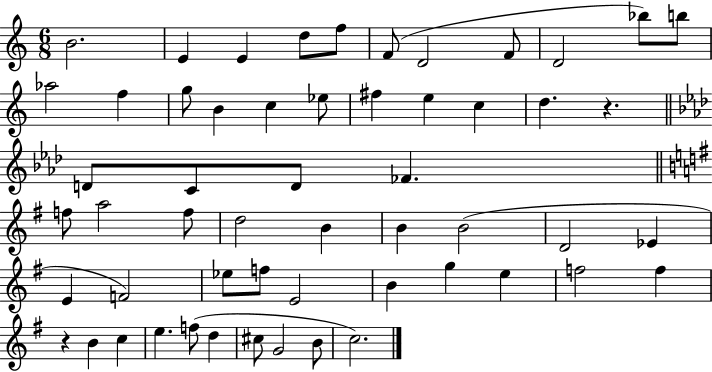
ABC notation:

X:1
T:
M:6/8
L:1/8
K:C
B6 | E2 E2 d f | (F D4 F | D4 _b) =b |
_a4 f2 | g B2 c2 _e | ^f2 e2 c2 | d3 z3 ||
K:Ab
=D C =D _F3 ||
K:G
=f a4 =f | d4 B2 | B2 (B4 | D4 _E2 |
E2 =F4) | _e =f =E4 | B2 g2 e2 | =f4 =f2 |
z2 B2 c2 | e3 (=f d2 | ^c G4 B | c6) |]